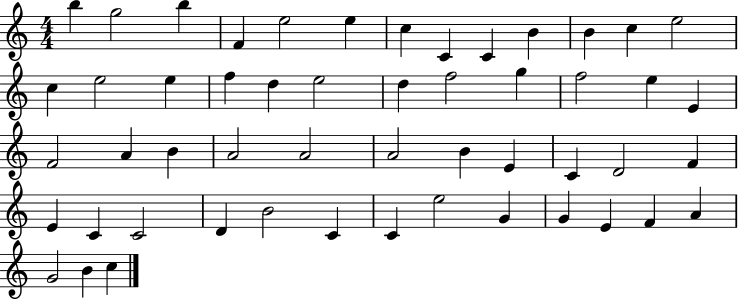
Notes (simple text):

B5/q G5/h B5/q F4/q E5/h E5/q C5/q C4/q C4/q B4/q B4/q C5/q E5/h C5/q E5/h E5/q F5/q D5/q E5/h D5/q F5/h G5/q F5/h E5/q E4/q F4/h A4/q B4/q A4/h A4/h A4/h B4/q E4/q C4/q D4/h F4/q E4/q C4/q C4/h D4/q B4/h C4/q C4/q E5/h G4/q G4/q E4/q F4/q A4/q G4/h B4/q C5/q